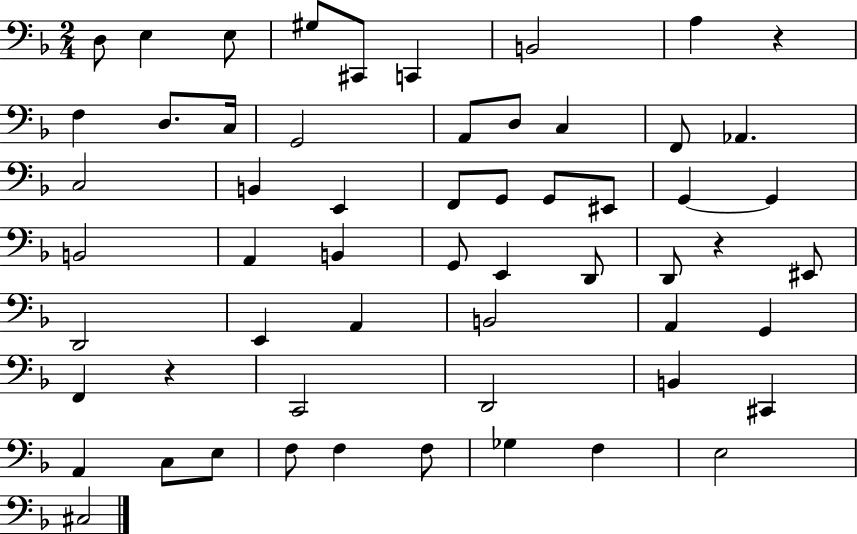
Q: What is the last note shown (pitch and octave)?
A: C#3